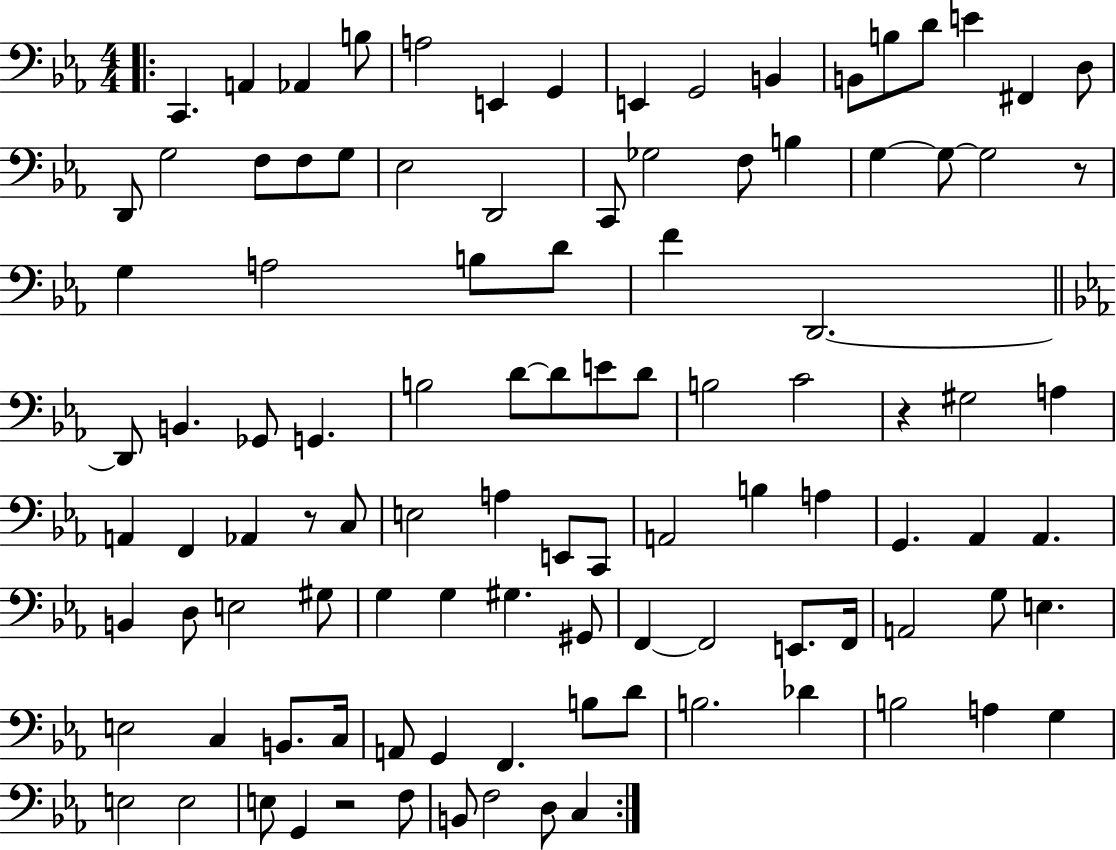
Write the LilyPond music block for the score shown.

{
  \clef bass
  \numericTimeSignature
  \time 4/4
  \key ees \major
  \repeat volta 2 { \bar ".|:" c,4. a,4 aes,4 b8 | a2 e,4 g,4 | e,4 g,2 b,4 | b,8 b8 d'8 e'4 fis,4 d8 | \break d,8 g2 f8 f8 g8 | ees2 d,2 | c,8 ges2 f8 b4 | g4~ g8~ g2 r8 | \break g4 a2 b8 d'8 | f'4 d,2.~ | \bar "||" \break \key ees \major d,8 b,4. ges,8 g,4. | b2 d'8~ d'8 e'8 d'8 | b2 c'2 | r4 gis2 a4 | \break a,4 f,4 aes,4 r8 c8 | e2 a4 e,8 c,8 | a,2 b4 a4 | g,4. aes,4 aes,4. | \break b,4 d8 e2 gis8 | g4 g4 gis4. gis,8 | f,4~ f,2 e,8. f,16 | a,2 g8 e4. | \break e2 c4 b,8. c16 | a,8 g,4 f,4. b8 d'8 | b2. des'4 | b2 a4 g4 | \break e2 e2 | e8 g,4 r2 f8 | b,8 f2 d8 c4 | }
}